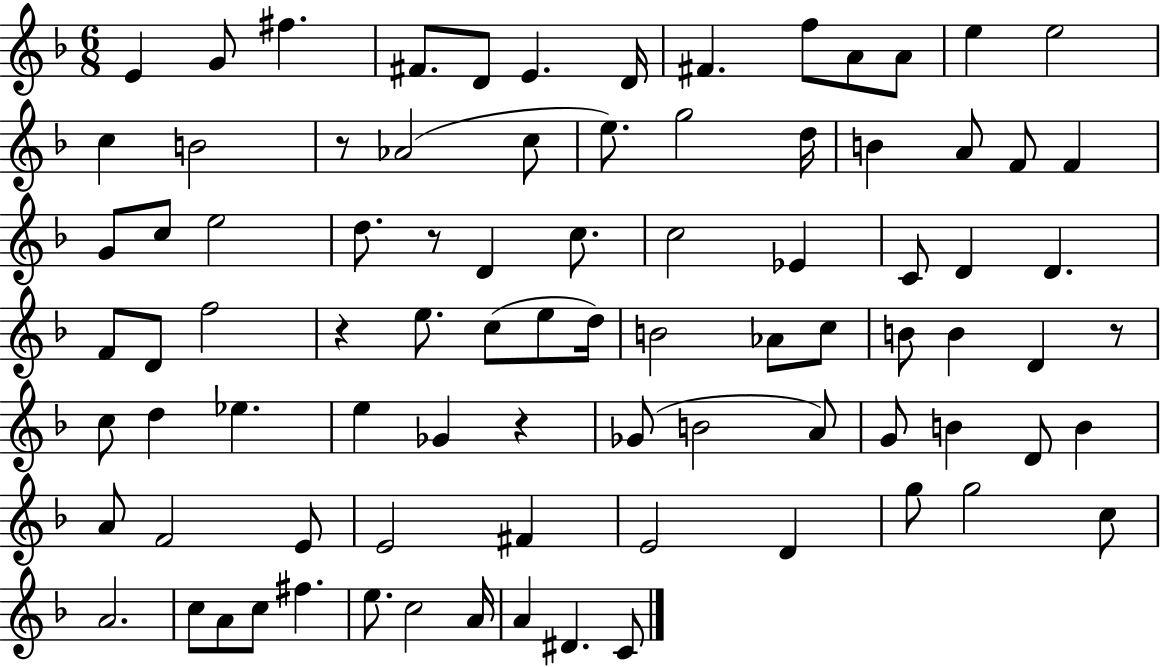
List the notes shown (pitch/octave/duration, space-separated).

E4/q G4/e F#5/q. F#4/e. D4/e E4/q. D4/s F#4/q. F5/e A4/e A4/e E5/q E5/h C5/q B4/h R/e Ab4/h C5/e E5/e. G5/h D5/s B4/q A4/e F4/e F4/q G4/e C5/e E5/h D5/e. R/e D4/q C5/e. C5/h Eb4/q C4/e D4/q D4/q. F4/e D4/e F5/h R/q E5/e. C5/e E5/e D5/s B4/h Ab4/e C5/e B4/e B4/q D4/q R/e C5/e D5/q Eb5/q. E5/q Gb4/q R/q Gb4/e B4/h A4/e G4/e B4/q D4/e B4/q A4/e F4/h E4/e E4/h F#4/q E4/h D4/q G5/e G5/h C5/e A4/h. C5/e A4/e C5/e F#5/q. E5/e. C5/h A4/s A4/q D#4/q. C4/e